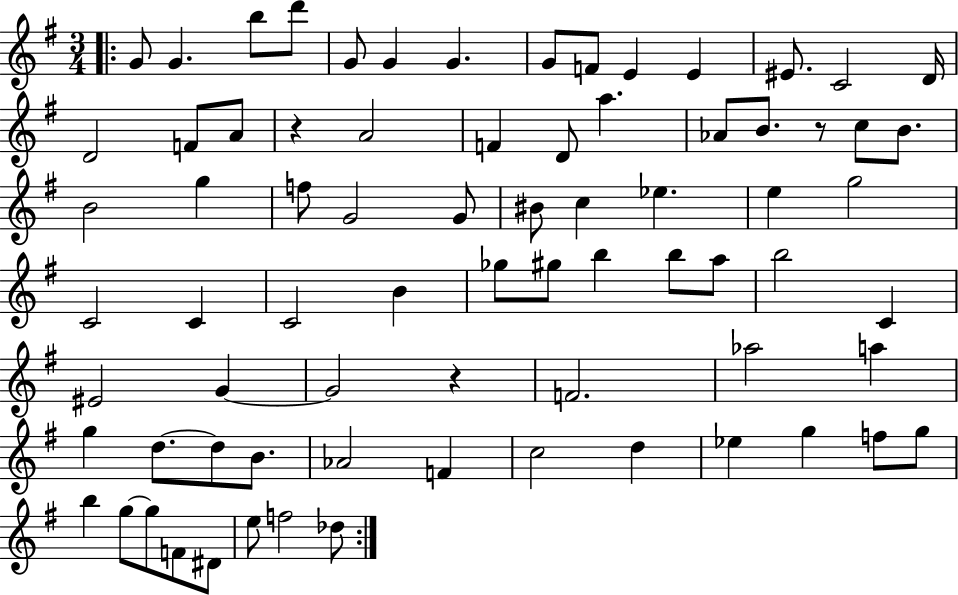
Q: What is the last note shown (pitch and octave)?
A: Db5